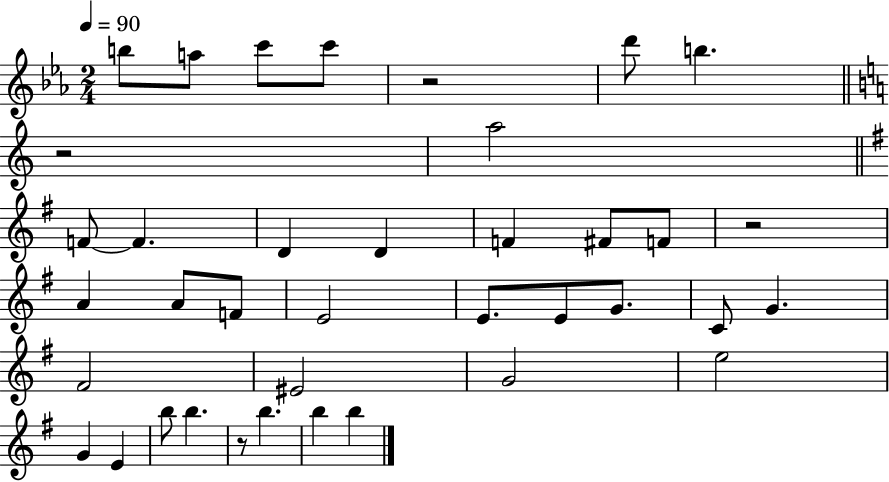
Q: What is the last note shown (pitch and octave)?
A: B5